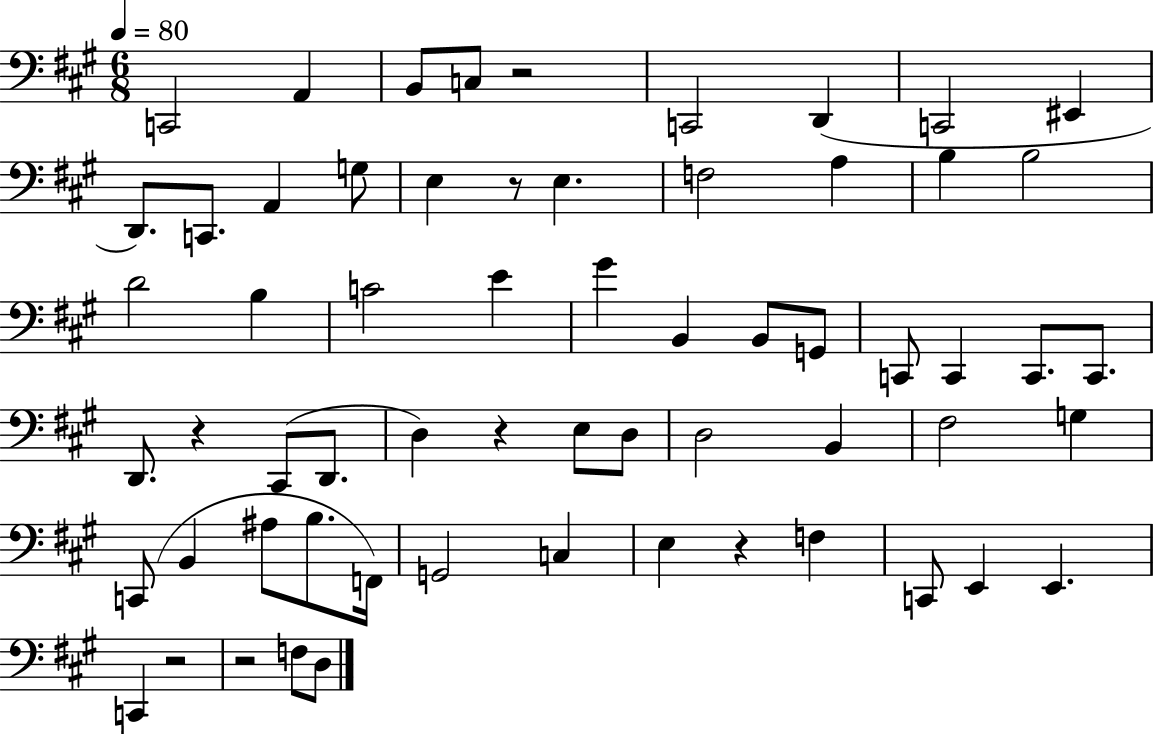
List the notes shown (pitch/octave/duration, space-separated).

C2/h A2/q B2/e C3/e R/h C2/h D2/q C2/h E#2/q D2/e. C2/e. A2/q G3/e E3/q R/e E3/q. F3/h A3/q B3/q B3/h D4/h B3/q C4/h E4/q G#4/q B2/q B2/e G2/e C2/e C2/q C2/e. C2/e. D2/e. R/q C#2/e D2/e. D3/q R/q E3/e D3/e D3/h B2/q F#3/h G3/q C2/e B2/q A#3/e B3/e. F2/s G2/h C3/q E3/q R/q F3/q C2/e E2/q E2/q. C2/q R/h R/h F3/e D3/e